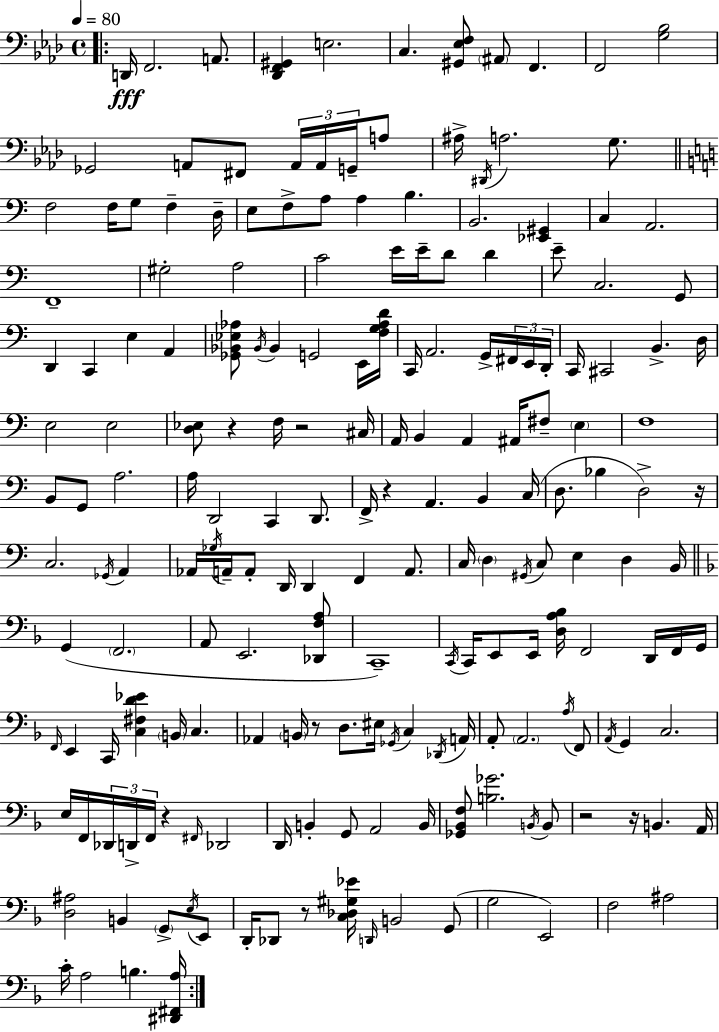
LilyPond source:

{
  \clef bass
  \time 4/4
  \defaultTimeSignature
  \key aes \major
  \tempo 4 = 80
  \repeat volta 2 { \bar ".|:" d,16\fff f,2. a,8. | <des, f, gis,>4 e2. | c4. <gis, ees f>8 \parenthesize ais,8 f,4. | f,2 <g bes>2 | \break ges,2 a,8 fis,8 \tuplet 3/2 { a,16 a,16 g,16-- } a8 | ais16-> \acciaccatura { dis,16 } a2. g8. | \bar "||" \break \key a \minor f2 f16 g8 f4-- d16-- | e8 f8-> a8 a4 b4. | b,2. <ees, gis,>4 | c4 a,2. | \break f,1-- | gis2-. a2 | c'2 e'16 e'16-- d'8 d'4 | e'8-- c2. g,8 | \break d,4 c,4 e4 a,4 | <ges, bes, ees aes>8 \acciaccatura { bes,16 } bes,4 g,2 e,16 <f g aes d'>16 | c,16 a,2. g,16-> \tuplet 3/2 { fis,16 e,16 d,16-. } | c,16 cis,2 b,4.-> d16 | \break e2 e2 | <d ees>8 r4 f16 r2 cis16 | a,16 b,4 a,4 ais,16 fis8-- \parenthesize e4 | f1 | \break b,8 g,8 a2. | a16 d,2 c,4 d,8. | f,16-> r4 a,4. b,4 c16( | d8. bes4 d2->) r16 | \break c2. \acciaccatura { ges,16 } a,4 | aes,16 \acciaccatura { ges16 } a,16-- a,8-. d,16 d,4 f,4 a,8. | c16 \parenthesize d4 \acciaccatura { gis,16 } c8 e4 d4 b,16 | \bar "||" \break \key f \major g,4( \parenthesize f,2. | a,8 e,2. <des, f a>8 | c,1--) | \acciaccatura { c,16 } c,16 e,8 e,16 <d a bes>16 f,2 d,16 f,16 g,16 | \break \grace { f,16 } e,4 c,16 <c fis d' ees'>4 \parenthesize b,16 c4. | aes,4 \parenthesize b,16 r8 d8. eis16 \acciaccatura { ges,16 } c4 \acciaccatura { des,16 } a,16 | a,8-. \parenthesize a,2. \acciaccatura { a16 } f,8 | \acciaccatura { a,16 } g,4 c2. | \break e16 f,16 \tuplet 3/2 { des,16 d,16-> f,16 } r4 \grace { fis,16 } des,2 | d,16 b,4-. g,8 a,2 b,16 | <ges, bes, f>8 <b ges'>2. \acciaccatura { b,16 } b,8 | r2 r16 b,4. a,16 | \break <d ais>2 b,4 \parenthesize g,8-> \acciaccatura { e16 } e,8 | d,16-. des,8 r8 <c des gis ees'>16 \grace { d,16 } b,2 g,8( | g2 e,2) | f2 ais2 | \break c'16-. a2 b4. <dis, fis, a>16 | }
}